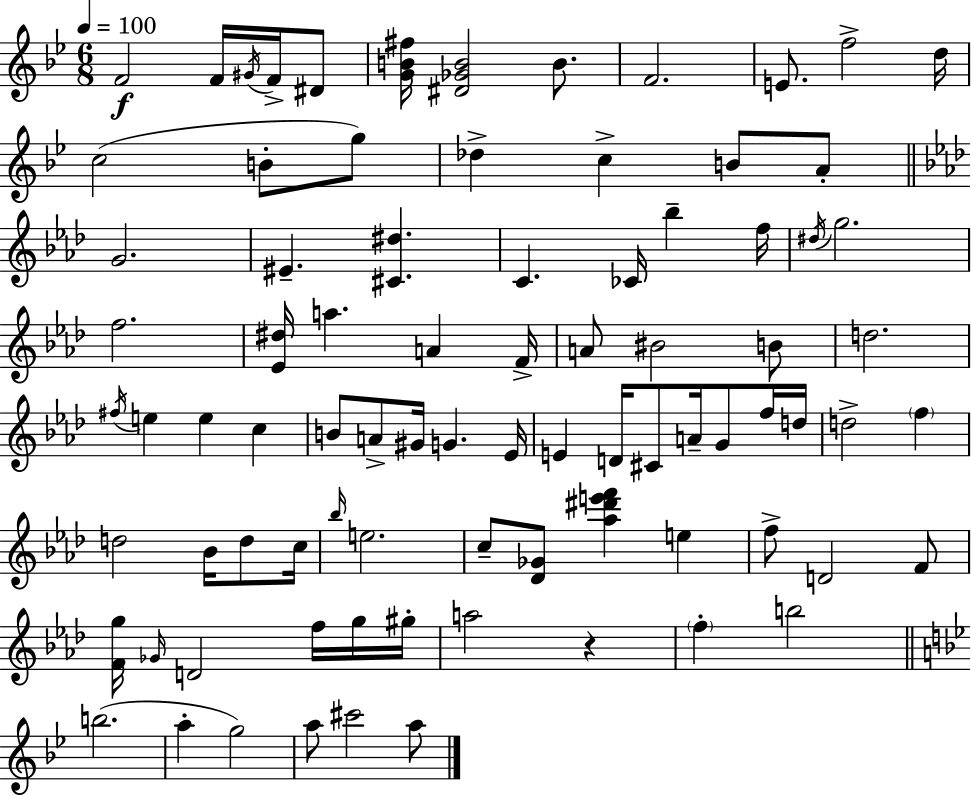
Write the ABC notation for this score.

X:1
T:
M:6/8
L:1/8
Q:1/4=100
K:Gm
!f!F4 F/2 {/^G/2} !accent!F/2 ^D | [G=B^f]/2 [^D_G=B]4 =B3/2 | F6 | =E3/2 !accent!f4 d/2 |
(c4 .=B g) | !accent!_d2 !accent!c2 =B .A ||
K:Ab
G6 | !tenuto!^E3 [^C^d]3 | C3 _C/2 !tenuto!b2 f/2 | {/^d/2} g6 |
f6 | [E^d]/2 =a3 =A2 !accent!F/2 | =A ^B4 =B | =d6 |
{/^f/2} =e2 =e2 c2 | =B !accent!=A ^G/2 =G3 E/2 | =E2 =D/2 ^C !tenuto!=A/2 G f/2 =d/2 | !accent!=d4 f2 |
=d4 B/2 =d c/2 | {b/2} =e6 | !tenuto!c [D_G] [a^d'=e'f']2 =e2 | !accent!f =D4 F |
[Fg]/2 {_G/2} =D4 f/2 =g/2 .^g/2 | =a4 z2 | .f2 =b4 ||
K:Bb
(=b6 | .a2 g4) | a ^c'4 a |]